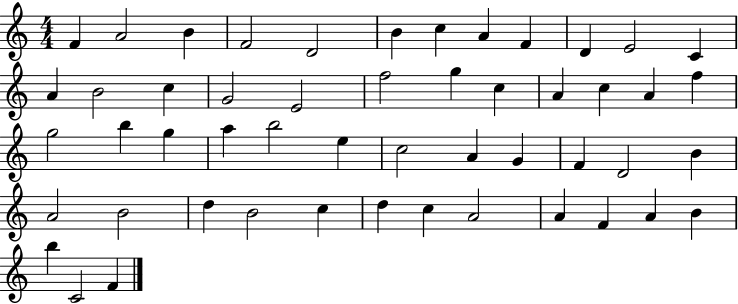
F4/q A4/h B4/q F4/h D4/h B4/q C5/q A4/q F4/q D4/q E4/h C4/q A4/q B4/h C5/q G4/h E4/h F5/h G5/q C5/q A4/q C5/q A4/q F5/q G5/h B5/q G5/q A5/q B5/h E5/q C5/h A4/q G4/q F4/q D4/h B4/q A4/h B4/h D5/q B4/h C5/q D5/q C5/q A4/h A4/q F4/q A4/q B4/q B5/q C4/h F4/q